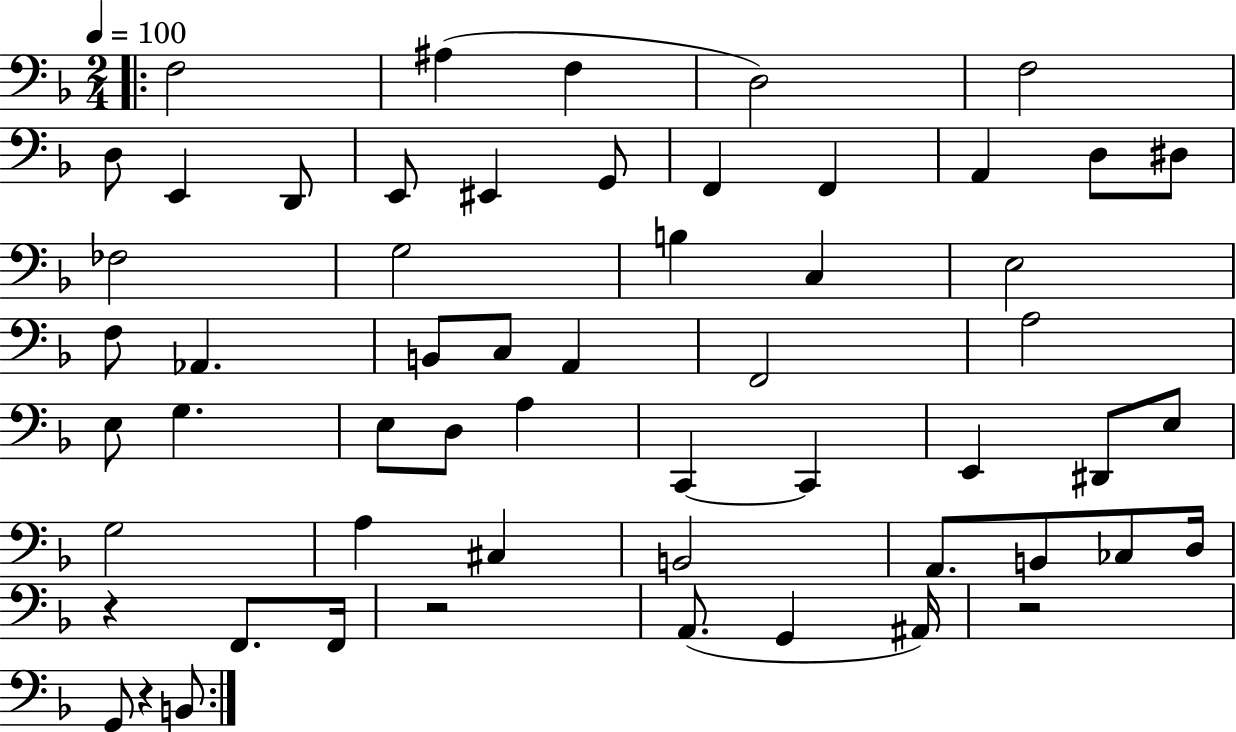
X:1
T:
M:2/4
L:1/8
Q:1/4=100
K:F clef=bass
|: F,4 | (^A,2 F,2 | D,4) | F,4 |
D, E,,2 D,, | E,, ^E,,2 G,, | F,,2 F,,2 | A,,2 D, ^D, |
_F,4 | G,4 | =B,2 C,2 | E,4 |
F, _A,,3 | =B,, C, A,,2 | F,,4 | A,4 |
E, G,3 | E, D, A,2 | C,,2- C,,2 | E,,2 ^D,, E, |
G,4 | A,2 ^C,2 | =B,,4 | A,,3/2 =B,, _C, D,/2 |
z2 F,,3/2 F,,/2 | z4 | (A,,3/2 G,,2 ^A,,/2) | z4 |
G,, z2 =B,, :|